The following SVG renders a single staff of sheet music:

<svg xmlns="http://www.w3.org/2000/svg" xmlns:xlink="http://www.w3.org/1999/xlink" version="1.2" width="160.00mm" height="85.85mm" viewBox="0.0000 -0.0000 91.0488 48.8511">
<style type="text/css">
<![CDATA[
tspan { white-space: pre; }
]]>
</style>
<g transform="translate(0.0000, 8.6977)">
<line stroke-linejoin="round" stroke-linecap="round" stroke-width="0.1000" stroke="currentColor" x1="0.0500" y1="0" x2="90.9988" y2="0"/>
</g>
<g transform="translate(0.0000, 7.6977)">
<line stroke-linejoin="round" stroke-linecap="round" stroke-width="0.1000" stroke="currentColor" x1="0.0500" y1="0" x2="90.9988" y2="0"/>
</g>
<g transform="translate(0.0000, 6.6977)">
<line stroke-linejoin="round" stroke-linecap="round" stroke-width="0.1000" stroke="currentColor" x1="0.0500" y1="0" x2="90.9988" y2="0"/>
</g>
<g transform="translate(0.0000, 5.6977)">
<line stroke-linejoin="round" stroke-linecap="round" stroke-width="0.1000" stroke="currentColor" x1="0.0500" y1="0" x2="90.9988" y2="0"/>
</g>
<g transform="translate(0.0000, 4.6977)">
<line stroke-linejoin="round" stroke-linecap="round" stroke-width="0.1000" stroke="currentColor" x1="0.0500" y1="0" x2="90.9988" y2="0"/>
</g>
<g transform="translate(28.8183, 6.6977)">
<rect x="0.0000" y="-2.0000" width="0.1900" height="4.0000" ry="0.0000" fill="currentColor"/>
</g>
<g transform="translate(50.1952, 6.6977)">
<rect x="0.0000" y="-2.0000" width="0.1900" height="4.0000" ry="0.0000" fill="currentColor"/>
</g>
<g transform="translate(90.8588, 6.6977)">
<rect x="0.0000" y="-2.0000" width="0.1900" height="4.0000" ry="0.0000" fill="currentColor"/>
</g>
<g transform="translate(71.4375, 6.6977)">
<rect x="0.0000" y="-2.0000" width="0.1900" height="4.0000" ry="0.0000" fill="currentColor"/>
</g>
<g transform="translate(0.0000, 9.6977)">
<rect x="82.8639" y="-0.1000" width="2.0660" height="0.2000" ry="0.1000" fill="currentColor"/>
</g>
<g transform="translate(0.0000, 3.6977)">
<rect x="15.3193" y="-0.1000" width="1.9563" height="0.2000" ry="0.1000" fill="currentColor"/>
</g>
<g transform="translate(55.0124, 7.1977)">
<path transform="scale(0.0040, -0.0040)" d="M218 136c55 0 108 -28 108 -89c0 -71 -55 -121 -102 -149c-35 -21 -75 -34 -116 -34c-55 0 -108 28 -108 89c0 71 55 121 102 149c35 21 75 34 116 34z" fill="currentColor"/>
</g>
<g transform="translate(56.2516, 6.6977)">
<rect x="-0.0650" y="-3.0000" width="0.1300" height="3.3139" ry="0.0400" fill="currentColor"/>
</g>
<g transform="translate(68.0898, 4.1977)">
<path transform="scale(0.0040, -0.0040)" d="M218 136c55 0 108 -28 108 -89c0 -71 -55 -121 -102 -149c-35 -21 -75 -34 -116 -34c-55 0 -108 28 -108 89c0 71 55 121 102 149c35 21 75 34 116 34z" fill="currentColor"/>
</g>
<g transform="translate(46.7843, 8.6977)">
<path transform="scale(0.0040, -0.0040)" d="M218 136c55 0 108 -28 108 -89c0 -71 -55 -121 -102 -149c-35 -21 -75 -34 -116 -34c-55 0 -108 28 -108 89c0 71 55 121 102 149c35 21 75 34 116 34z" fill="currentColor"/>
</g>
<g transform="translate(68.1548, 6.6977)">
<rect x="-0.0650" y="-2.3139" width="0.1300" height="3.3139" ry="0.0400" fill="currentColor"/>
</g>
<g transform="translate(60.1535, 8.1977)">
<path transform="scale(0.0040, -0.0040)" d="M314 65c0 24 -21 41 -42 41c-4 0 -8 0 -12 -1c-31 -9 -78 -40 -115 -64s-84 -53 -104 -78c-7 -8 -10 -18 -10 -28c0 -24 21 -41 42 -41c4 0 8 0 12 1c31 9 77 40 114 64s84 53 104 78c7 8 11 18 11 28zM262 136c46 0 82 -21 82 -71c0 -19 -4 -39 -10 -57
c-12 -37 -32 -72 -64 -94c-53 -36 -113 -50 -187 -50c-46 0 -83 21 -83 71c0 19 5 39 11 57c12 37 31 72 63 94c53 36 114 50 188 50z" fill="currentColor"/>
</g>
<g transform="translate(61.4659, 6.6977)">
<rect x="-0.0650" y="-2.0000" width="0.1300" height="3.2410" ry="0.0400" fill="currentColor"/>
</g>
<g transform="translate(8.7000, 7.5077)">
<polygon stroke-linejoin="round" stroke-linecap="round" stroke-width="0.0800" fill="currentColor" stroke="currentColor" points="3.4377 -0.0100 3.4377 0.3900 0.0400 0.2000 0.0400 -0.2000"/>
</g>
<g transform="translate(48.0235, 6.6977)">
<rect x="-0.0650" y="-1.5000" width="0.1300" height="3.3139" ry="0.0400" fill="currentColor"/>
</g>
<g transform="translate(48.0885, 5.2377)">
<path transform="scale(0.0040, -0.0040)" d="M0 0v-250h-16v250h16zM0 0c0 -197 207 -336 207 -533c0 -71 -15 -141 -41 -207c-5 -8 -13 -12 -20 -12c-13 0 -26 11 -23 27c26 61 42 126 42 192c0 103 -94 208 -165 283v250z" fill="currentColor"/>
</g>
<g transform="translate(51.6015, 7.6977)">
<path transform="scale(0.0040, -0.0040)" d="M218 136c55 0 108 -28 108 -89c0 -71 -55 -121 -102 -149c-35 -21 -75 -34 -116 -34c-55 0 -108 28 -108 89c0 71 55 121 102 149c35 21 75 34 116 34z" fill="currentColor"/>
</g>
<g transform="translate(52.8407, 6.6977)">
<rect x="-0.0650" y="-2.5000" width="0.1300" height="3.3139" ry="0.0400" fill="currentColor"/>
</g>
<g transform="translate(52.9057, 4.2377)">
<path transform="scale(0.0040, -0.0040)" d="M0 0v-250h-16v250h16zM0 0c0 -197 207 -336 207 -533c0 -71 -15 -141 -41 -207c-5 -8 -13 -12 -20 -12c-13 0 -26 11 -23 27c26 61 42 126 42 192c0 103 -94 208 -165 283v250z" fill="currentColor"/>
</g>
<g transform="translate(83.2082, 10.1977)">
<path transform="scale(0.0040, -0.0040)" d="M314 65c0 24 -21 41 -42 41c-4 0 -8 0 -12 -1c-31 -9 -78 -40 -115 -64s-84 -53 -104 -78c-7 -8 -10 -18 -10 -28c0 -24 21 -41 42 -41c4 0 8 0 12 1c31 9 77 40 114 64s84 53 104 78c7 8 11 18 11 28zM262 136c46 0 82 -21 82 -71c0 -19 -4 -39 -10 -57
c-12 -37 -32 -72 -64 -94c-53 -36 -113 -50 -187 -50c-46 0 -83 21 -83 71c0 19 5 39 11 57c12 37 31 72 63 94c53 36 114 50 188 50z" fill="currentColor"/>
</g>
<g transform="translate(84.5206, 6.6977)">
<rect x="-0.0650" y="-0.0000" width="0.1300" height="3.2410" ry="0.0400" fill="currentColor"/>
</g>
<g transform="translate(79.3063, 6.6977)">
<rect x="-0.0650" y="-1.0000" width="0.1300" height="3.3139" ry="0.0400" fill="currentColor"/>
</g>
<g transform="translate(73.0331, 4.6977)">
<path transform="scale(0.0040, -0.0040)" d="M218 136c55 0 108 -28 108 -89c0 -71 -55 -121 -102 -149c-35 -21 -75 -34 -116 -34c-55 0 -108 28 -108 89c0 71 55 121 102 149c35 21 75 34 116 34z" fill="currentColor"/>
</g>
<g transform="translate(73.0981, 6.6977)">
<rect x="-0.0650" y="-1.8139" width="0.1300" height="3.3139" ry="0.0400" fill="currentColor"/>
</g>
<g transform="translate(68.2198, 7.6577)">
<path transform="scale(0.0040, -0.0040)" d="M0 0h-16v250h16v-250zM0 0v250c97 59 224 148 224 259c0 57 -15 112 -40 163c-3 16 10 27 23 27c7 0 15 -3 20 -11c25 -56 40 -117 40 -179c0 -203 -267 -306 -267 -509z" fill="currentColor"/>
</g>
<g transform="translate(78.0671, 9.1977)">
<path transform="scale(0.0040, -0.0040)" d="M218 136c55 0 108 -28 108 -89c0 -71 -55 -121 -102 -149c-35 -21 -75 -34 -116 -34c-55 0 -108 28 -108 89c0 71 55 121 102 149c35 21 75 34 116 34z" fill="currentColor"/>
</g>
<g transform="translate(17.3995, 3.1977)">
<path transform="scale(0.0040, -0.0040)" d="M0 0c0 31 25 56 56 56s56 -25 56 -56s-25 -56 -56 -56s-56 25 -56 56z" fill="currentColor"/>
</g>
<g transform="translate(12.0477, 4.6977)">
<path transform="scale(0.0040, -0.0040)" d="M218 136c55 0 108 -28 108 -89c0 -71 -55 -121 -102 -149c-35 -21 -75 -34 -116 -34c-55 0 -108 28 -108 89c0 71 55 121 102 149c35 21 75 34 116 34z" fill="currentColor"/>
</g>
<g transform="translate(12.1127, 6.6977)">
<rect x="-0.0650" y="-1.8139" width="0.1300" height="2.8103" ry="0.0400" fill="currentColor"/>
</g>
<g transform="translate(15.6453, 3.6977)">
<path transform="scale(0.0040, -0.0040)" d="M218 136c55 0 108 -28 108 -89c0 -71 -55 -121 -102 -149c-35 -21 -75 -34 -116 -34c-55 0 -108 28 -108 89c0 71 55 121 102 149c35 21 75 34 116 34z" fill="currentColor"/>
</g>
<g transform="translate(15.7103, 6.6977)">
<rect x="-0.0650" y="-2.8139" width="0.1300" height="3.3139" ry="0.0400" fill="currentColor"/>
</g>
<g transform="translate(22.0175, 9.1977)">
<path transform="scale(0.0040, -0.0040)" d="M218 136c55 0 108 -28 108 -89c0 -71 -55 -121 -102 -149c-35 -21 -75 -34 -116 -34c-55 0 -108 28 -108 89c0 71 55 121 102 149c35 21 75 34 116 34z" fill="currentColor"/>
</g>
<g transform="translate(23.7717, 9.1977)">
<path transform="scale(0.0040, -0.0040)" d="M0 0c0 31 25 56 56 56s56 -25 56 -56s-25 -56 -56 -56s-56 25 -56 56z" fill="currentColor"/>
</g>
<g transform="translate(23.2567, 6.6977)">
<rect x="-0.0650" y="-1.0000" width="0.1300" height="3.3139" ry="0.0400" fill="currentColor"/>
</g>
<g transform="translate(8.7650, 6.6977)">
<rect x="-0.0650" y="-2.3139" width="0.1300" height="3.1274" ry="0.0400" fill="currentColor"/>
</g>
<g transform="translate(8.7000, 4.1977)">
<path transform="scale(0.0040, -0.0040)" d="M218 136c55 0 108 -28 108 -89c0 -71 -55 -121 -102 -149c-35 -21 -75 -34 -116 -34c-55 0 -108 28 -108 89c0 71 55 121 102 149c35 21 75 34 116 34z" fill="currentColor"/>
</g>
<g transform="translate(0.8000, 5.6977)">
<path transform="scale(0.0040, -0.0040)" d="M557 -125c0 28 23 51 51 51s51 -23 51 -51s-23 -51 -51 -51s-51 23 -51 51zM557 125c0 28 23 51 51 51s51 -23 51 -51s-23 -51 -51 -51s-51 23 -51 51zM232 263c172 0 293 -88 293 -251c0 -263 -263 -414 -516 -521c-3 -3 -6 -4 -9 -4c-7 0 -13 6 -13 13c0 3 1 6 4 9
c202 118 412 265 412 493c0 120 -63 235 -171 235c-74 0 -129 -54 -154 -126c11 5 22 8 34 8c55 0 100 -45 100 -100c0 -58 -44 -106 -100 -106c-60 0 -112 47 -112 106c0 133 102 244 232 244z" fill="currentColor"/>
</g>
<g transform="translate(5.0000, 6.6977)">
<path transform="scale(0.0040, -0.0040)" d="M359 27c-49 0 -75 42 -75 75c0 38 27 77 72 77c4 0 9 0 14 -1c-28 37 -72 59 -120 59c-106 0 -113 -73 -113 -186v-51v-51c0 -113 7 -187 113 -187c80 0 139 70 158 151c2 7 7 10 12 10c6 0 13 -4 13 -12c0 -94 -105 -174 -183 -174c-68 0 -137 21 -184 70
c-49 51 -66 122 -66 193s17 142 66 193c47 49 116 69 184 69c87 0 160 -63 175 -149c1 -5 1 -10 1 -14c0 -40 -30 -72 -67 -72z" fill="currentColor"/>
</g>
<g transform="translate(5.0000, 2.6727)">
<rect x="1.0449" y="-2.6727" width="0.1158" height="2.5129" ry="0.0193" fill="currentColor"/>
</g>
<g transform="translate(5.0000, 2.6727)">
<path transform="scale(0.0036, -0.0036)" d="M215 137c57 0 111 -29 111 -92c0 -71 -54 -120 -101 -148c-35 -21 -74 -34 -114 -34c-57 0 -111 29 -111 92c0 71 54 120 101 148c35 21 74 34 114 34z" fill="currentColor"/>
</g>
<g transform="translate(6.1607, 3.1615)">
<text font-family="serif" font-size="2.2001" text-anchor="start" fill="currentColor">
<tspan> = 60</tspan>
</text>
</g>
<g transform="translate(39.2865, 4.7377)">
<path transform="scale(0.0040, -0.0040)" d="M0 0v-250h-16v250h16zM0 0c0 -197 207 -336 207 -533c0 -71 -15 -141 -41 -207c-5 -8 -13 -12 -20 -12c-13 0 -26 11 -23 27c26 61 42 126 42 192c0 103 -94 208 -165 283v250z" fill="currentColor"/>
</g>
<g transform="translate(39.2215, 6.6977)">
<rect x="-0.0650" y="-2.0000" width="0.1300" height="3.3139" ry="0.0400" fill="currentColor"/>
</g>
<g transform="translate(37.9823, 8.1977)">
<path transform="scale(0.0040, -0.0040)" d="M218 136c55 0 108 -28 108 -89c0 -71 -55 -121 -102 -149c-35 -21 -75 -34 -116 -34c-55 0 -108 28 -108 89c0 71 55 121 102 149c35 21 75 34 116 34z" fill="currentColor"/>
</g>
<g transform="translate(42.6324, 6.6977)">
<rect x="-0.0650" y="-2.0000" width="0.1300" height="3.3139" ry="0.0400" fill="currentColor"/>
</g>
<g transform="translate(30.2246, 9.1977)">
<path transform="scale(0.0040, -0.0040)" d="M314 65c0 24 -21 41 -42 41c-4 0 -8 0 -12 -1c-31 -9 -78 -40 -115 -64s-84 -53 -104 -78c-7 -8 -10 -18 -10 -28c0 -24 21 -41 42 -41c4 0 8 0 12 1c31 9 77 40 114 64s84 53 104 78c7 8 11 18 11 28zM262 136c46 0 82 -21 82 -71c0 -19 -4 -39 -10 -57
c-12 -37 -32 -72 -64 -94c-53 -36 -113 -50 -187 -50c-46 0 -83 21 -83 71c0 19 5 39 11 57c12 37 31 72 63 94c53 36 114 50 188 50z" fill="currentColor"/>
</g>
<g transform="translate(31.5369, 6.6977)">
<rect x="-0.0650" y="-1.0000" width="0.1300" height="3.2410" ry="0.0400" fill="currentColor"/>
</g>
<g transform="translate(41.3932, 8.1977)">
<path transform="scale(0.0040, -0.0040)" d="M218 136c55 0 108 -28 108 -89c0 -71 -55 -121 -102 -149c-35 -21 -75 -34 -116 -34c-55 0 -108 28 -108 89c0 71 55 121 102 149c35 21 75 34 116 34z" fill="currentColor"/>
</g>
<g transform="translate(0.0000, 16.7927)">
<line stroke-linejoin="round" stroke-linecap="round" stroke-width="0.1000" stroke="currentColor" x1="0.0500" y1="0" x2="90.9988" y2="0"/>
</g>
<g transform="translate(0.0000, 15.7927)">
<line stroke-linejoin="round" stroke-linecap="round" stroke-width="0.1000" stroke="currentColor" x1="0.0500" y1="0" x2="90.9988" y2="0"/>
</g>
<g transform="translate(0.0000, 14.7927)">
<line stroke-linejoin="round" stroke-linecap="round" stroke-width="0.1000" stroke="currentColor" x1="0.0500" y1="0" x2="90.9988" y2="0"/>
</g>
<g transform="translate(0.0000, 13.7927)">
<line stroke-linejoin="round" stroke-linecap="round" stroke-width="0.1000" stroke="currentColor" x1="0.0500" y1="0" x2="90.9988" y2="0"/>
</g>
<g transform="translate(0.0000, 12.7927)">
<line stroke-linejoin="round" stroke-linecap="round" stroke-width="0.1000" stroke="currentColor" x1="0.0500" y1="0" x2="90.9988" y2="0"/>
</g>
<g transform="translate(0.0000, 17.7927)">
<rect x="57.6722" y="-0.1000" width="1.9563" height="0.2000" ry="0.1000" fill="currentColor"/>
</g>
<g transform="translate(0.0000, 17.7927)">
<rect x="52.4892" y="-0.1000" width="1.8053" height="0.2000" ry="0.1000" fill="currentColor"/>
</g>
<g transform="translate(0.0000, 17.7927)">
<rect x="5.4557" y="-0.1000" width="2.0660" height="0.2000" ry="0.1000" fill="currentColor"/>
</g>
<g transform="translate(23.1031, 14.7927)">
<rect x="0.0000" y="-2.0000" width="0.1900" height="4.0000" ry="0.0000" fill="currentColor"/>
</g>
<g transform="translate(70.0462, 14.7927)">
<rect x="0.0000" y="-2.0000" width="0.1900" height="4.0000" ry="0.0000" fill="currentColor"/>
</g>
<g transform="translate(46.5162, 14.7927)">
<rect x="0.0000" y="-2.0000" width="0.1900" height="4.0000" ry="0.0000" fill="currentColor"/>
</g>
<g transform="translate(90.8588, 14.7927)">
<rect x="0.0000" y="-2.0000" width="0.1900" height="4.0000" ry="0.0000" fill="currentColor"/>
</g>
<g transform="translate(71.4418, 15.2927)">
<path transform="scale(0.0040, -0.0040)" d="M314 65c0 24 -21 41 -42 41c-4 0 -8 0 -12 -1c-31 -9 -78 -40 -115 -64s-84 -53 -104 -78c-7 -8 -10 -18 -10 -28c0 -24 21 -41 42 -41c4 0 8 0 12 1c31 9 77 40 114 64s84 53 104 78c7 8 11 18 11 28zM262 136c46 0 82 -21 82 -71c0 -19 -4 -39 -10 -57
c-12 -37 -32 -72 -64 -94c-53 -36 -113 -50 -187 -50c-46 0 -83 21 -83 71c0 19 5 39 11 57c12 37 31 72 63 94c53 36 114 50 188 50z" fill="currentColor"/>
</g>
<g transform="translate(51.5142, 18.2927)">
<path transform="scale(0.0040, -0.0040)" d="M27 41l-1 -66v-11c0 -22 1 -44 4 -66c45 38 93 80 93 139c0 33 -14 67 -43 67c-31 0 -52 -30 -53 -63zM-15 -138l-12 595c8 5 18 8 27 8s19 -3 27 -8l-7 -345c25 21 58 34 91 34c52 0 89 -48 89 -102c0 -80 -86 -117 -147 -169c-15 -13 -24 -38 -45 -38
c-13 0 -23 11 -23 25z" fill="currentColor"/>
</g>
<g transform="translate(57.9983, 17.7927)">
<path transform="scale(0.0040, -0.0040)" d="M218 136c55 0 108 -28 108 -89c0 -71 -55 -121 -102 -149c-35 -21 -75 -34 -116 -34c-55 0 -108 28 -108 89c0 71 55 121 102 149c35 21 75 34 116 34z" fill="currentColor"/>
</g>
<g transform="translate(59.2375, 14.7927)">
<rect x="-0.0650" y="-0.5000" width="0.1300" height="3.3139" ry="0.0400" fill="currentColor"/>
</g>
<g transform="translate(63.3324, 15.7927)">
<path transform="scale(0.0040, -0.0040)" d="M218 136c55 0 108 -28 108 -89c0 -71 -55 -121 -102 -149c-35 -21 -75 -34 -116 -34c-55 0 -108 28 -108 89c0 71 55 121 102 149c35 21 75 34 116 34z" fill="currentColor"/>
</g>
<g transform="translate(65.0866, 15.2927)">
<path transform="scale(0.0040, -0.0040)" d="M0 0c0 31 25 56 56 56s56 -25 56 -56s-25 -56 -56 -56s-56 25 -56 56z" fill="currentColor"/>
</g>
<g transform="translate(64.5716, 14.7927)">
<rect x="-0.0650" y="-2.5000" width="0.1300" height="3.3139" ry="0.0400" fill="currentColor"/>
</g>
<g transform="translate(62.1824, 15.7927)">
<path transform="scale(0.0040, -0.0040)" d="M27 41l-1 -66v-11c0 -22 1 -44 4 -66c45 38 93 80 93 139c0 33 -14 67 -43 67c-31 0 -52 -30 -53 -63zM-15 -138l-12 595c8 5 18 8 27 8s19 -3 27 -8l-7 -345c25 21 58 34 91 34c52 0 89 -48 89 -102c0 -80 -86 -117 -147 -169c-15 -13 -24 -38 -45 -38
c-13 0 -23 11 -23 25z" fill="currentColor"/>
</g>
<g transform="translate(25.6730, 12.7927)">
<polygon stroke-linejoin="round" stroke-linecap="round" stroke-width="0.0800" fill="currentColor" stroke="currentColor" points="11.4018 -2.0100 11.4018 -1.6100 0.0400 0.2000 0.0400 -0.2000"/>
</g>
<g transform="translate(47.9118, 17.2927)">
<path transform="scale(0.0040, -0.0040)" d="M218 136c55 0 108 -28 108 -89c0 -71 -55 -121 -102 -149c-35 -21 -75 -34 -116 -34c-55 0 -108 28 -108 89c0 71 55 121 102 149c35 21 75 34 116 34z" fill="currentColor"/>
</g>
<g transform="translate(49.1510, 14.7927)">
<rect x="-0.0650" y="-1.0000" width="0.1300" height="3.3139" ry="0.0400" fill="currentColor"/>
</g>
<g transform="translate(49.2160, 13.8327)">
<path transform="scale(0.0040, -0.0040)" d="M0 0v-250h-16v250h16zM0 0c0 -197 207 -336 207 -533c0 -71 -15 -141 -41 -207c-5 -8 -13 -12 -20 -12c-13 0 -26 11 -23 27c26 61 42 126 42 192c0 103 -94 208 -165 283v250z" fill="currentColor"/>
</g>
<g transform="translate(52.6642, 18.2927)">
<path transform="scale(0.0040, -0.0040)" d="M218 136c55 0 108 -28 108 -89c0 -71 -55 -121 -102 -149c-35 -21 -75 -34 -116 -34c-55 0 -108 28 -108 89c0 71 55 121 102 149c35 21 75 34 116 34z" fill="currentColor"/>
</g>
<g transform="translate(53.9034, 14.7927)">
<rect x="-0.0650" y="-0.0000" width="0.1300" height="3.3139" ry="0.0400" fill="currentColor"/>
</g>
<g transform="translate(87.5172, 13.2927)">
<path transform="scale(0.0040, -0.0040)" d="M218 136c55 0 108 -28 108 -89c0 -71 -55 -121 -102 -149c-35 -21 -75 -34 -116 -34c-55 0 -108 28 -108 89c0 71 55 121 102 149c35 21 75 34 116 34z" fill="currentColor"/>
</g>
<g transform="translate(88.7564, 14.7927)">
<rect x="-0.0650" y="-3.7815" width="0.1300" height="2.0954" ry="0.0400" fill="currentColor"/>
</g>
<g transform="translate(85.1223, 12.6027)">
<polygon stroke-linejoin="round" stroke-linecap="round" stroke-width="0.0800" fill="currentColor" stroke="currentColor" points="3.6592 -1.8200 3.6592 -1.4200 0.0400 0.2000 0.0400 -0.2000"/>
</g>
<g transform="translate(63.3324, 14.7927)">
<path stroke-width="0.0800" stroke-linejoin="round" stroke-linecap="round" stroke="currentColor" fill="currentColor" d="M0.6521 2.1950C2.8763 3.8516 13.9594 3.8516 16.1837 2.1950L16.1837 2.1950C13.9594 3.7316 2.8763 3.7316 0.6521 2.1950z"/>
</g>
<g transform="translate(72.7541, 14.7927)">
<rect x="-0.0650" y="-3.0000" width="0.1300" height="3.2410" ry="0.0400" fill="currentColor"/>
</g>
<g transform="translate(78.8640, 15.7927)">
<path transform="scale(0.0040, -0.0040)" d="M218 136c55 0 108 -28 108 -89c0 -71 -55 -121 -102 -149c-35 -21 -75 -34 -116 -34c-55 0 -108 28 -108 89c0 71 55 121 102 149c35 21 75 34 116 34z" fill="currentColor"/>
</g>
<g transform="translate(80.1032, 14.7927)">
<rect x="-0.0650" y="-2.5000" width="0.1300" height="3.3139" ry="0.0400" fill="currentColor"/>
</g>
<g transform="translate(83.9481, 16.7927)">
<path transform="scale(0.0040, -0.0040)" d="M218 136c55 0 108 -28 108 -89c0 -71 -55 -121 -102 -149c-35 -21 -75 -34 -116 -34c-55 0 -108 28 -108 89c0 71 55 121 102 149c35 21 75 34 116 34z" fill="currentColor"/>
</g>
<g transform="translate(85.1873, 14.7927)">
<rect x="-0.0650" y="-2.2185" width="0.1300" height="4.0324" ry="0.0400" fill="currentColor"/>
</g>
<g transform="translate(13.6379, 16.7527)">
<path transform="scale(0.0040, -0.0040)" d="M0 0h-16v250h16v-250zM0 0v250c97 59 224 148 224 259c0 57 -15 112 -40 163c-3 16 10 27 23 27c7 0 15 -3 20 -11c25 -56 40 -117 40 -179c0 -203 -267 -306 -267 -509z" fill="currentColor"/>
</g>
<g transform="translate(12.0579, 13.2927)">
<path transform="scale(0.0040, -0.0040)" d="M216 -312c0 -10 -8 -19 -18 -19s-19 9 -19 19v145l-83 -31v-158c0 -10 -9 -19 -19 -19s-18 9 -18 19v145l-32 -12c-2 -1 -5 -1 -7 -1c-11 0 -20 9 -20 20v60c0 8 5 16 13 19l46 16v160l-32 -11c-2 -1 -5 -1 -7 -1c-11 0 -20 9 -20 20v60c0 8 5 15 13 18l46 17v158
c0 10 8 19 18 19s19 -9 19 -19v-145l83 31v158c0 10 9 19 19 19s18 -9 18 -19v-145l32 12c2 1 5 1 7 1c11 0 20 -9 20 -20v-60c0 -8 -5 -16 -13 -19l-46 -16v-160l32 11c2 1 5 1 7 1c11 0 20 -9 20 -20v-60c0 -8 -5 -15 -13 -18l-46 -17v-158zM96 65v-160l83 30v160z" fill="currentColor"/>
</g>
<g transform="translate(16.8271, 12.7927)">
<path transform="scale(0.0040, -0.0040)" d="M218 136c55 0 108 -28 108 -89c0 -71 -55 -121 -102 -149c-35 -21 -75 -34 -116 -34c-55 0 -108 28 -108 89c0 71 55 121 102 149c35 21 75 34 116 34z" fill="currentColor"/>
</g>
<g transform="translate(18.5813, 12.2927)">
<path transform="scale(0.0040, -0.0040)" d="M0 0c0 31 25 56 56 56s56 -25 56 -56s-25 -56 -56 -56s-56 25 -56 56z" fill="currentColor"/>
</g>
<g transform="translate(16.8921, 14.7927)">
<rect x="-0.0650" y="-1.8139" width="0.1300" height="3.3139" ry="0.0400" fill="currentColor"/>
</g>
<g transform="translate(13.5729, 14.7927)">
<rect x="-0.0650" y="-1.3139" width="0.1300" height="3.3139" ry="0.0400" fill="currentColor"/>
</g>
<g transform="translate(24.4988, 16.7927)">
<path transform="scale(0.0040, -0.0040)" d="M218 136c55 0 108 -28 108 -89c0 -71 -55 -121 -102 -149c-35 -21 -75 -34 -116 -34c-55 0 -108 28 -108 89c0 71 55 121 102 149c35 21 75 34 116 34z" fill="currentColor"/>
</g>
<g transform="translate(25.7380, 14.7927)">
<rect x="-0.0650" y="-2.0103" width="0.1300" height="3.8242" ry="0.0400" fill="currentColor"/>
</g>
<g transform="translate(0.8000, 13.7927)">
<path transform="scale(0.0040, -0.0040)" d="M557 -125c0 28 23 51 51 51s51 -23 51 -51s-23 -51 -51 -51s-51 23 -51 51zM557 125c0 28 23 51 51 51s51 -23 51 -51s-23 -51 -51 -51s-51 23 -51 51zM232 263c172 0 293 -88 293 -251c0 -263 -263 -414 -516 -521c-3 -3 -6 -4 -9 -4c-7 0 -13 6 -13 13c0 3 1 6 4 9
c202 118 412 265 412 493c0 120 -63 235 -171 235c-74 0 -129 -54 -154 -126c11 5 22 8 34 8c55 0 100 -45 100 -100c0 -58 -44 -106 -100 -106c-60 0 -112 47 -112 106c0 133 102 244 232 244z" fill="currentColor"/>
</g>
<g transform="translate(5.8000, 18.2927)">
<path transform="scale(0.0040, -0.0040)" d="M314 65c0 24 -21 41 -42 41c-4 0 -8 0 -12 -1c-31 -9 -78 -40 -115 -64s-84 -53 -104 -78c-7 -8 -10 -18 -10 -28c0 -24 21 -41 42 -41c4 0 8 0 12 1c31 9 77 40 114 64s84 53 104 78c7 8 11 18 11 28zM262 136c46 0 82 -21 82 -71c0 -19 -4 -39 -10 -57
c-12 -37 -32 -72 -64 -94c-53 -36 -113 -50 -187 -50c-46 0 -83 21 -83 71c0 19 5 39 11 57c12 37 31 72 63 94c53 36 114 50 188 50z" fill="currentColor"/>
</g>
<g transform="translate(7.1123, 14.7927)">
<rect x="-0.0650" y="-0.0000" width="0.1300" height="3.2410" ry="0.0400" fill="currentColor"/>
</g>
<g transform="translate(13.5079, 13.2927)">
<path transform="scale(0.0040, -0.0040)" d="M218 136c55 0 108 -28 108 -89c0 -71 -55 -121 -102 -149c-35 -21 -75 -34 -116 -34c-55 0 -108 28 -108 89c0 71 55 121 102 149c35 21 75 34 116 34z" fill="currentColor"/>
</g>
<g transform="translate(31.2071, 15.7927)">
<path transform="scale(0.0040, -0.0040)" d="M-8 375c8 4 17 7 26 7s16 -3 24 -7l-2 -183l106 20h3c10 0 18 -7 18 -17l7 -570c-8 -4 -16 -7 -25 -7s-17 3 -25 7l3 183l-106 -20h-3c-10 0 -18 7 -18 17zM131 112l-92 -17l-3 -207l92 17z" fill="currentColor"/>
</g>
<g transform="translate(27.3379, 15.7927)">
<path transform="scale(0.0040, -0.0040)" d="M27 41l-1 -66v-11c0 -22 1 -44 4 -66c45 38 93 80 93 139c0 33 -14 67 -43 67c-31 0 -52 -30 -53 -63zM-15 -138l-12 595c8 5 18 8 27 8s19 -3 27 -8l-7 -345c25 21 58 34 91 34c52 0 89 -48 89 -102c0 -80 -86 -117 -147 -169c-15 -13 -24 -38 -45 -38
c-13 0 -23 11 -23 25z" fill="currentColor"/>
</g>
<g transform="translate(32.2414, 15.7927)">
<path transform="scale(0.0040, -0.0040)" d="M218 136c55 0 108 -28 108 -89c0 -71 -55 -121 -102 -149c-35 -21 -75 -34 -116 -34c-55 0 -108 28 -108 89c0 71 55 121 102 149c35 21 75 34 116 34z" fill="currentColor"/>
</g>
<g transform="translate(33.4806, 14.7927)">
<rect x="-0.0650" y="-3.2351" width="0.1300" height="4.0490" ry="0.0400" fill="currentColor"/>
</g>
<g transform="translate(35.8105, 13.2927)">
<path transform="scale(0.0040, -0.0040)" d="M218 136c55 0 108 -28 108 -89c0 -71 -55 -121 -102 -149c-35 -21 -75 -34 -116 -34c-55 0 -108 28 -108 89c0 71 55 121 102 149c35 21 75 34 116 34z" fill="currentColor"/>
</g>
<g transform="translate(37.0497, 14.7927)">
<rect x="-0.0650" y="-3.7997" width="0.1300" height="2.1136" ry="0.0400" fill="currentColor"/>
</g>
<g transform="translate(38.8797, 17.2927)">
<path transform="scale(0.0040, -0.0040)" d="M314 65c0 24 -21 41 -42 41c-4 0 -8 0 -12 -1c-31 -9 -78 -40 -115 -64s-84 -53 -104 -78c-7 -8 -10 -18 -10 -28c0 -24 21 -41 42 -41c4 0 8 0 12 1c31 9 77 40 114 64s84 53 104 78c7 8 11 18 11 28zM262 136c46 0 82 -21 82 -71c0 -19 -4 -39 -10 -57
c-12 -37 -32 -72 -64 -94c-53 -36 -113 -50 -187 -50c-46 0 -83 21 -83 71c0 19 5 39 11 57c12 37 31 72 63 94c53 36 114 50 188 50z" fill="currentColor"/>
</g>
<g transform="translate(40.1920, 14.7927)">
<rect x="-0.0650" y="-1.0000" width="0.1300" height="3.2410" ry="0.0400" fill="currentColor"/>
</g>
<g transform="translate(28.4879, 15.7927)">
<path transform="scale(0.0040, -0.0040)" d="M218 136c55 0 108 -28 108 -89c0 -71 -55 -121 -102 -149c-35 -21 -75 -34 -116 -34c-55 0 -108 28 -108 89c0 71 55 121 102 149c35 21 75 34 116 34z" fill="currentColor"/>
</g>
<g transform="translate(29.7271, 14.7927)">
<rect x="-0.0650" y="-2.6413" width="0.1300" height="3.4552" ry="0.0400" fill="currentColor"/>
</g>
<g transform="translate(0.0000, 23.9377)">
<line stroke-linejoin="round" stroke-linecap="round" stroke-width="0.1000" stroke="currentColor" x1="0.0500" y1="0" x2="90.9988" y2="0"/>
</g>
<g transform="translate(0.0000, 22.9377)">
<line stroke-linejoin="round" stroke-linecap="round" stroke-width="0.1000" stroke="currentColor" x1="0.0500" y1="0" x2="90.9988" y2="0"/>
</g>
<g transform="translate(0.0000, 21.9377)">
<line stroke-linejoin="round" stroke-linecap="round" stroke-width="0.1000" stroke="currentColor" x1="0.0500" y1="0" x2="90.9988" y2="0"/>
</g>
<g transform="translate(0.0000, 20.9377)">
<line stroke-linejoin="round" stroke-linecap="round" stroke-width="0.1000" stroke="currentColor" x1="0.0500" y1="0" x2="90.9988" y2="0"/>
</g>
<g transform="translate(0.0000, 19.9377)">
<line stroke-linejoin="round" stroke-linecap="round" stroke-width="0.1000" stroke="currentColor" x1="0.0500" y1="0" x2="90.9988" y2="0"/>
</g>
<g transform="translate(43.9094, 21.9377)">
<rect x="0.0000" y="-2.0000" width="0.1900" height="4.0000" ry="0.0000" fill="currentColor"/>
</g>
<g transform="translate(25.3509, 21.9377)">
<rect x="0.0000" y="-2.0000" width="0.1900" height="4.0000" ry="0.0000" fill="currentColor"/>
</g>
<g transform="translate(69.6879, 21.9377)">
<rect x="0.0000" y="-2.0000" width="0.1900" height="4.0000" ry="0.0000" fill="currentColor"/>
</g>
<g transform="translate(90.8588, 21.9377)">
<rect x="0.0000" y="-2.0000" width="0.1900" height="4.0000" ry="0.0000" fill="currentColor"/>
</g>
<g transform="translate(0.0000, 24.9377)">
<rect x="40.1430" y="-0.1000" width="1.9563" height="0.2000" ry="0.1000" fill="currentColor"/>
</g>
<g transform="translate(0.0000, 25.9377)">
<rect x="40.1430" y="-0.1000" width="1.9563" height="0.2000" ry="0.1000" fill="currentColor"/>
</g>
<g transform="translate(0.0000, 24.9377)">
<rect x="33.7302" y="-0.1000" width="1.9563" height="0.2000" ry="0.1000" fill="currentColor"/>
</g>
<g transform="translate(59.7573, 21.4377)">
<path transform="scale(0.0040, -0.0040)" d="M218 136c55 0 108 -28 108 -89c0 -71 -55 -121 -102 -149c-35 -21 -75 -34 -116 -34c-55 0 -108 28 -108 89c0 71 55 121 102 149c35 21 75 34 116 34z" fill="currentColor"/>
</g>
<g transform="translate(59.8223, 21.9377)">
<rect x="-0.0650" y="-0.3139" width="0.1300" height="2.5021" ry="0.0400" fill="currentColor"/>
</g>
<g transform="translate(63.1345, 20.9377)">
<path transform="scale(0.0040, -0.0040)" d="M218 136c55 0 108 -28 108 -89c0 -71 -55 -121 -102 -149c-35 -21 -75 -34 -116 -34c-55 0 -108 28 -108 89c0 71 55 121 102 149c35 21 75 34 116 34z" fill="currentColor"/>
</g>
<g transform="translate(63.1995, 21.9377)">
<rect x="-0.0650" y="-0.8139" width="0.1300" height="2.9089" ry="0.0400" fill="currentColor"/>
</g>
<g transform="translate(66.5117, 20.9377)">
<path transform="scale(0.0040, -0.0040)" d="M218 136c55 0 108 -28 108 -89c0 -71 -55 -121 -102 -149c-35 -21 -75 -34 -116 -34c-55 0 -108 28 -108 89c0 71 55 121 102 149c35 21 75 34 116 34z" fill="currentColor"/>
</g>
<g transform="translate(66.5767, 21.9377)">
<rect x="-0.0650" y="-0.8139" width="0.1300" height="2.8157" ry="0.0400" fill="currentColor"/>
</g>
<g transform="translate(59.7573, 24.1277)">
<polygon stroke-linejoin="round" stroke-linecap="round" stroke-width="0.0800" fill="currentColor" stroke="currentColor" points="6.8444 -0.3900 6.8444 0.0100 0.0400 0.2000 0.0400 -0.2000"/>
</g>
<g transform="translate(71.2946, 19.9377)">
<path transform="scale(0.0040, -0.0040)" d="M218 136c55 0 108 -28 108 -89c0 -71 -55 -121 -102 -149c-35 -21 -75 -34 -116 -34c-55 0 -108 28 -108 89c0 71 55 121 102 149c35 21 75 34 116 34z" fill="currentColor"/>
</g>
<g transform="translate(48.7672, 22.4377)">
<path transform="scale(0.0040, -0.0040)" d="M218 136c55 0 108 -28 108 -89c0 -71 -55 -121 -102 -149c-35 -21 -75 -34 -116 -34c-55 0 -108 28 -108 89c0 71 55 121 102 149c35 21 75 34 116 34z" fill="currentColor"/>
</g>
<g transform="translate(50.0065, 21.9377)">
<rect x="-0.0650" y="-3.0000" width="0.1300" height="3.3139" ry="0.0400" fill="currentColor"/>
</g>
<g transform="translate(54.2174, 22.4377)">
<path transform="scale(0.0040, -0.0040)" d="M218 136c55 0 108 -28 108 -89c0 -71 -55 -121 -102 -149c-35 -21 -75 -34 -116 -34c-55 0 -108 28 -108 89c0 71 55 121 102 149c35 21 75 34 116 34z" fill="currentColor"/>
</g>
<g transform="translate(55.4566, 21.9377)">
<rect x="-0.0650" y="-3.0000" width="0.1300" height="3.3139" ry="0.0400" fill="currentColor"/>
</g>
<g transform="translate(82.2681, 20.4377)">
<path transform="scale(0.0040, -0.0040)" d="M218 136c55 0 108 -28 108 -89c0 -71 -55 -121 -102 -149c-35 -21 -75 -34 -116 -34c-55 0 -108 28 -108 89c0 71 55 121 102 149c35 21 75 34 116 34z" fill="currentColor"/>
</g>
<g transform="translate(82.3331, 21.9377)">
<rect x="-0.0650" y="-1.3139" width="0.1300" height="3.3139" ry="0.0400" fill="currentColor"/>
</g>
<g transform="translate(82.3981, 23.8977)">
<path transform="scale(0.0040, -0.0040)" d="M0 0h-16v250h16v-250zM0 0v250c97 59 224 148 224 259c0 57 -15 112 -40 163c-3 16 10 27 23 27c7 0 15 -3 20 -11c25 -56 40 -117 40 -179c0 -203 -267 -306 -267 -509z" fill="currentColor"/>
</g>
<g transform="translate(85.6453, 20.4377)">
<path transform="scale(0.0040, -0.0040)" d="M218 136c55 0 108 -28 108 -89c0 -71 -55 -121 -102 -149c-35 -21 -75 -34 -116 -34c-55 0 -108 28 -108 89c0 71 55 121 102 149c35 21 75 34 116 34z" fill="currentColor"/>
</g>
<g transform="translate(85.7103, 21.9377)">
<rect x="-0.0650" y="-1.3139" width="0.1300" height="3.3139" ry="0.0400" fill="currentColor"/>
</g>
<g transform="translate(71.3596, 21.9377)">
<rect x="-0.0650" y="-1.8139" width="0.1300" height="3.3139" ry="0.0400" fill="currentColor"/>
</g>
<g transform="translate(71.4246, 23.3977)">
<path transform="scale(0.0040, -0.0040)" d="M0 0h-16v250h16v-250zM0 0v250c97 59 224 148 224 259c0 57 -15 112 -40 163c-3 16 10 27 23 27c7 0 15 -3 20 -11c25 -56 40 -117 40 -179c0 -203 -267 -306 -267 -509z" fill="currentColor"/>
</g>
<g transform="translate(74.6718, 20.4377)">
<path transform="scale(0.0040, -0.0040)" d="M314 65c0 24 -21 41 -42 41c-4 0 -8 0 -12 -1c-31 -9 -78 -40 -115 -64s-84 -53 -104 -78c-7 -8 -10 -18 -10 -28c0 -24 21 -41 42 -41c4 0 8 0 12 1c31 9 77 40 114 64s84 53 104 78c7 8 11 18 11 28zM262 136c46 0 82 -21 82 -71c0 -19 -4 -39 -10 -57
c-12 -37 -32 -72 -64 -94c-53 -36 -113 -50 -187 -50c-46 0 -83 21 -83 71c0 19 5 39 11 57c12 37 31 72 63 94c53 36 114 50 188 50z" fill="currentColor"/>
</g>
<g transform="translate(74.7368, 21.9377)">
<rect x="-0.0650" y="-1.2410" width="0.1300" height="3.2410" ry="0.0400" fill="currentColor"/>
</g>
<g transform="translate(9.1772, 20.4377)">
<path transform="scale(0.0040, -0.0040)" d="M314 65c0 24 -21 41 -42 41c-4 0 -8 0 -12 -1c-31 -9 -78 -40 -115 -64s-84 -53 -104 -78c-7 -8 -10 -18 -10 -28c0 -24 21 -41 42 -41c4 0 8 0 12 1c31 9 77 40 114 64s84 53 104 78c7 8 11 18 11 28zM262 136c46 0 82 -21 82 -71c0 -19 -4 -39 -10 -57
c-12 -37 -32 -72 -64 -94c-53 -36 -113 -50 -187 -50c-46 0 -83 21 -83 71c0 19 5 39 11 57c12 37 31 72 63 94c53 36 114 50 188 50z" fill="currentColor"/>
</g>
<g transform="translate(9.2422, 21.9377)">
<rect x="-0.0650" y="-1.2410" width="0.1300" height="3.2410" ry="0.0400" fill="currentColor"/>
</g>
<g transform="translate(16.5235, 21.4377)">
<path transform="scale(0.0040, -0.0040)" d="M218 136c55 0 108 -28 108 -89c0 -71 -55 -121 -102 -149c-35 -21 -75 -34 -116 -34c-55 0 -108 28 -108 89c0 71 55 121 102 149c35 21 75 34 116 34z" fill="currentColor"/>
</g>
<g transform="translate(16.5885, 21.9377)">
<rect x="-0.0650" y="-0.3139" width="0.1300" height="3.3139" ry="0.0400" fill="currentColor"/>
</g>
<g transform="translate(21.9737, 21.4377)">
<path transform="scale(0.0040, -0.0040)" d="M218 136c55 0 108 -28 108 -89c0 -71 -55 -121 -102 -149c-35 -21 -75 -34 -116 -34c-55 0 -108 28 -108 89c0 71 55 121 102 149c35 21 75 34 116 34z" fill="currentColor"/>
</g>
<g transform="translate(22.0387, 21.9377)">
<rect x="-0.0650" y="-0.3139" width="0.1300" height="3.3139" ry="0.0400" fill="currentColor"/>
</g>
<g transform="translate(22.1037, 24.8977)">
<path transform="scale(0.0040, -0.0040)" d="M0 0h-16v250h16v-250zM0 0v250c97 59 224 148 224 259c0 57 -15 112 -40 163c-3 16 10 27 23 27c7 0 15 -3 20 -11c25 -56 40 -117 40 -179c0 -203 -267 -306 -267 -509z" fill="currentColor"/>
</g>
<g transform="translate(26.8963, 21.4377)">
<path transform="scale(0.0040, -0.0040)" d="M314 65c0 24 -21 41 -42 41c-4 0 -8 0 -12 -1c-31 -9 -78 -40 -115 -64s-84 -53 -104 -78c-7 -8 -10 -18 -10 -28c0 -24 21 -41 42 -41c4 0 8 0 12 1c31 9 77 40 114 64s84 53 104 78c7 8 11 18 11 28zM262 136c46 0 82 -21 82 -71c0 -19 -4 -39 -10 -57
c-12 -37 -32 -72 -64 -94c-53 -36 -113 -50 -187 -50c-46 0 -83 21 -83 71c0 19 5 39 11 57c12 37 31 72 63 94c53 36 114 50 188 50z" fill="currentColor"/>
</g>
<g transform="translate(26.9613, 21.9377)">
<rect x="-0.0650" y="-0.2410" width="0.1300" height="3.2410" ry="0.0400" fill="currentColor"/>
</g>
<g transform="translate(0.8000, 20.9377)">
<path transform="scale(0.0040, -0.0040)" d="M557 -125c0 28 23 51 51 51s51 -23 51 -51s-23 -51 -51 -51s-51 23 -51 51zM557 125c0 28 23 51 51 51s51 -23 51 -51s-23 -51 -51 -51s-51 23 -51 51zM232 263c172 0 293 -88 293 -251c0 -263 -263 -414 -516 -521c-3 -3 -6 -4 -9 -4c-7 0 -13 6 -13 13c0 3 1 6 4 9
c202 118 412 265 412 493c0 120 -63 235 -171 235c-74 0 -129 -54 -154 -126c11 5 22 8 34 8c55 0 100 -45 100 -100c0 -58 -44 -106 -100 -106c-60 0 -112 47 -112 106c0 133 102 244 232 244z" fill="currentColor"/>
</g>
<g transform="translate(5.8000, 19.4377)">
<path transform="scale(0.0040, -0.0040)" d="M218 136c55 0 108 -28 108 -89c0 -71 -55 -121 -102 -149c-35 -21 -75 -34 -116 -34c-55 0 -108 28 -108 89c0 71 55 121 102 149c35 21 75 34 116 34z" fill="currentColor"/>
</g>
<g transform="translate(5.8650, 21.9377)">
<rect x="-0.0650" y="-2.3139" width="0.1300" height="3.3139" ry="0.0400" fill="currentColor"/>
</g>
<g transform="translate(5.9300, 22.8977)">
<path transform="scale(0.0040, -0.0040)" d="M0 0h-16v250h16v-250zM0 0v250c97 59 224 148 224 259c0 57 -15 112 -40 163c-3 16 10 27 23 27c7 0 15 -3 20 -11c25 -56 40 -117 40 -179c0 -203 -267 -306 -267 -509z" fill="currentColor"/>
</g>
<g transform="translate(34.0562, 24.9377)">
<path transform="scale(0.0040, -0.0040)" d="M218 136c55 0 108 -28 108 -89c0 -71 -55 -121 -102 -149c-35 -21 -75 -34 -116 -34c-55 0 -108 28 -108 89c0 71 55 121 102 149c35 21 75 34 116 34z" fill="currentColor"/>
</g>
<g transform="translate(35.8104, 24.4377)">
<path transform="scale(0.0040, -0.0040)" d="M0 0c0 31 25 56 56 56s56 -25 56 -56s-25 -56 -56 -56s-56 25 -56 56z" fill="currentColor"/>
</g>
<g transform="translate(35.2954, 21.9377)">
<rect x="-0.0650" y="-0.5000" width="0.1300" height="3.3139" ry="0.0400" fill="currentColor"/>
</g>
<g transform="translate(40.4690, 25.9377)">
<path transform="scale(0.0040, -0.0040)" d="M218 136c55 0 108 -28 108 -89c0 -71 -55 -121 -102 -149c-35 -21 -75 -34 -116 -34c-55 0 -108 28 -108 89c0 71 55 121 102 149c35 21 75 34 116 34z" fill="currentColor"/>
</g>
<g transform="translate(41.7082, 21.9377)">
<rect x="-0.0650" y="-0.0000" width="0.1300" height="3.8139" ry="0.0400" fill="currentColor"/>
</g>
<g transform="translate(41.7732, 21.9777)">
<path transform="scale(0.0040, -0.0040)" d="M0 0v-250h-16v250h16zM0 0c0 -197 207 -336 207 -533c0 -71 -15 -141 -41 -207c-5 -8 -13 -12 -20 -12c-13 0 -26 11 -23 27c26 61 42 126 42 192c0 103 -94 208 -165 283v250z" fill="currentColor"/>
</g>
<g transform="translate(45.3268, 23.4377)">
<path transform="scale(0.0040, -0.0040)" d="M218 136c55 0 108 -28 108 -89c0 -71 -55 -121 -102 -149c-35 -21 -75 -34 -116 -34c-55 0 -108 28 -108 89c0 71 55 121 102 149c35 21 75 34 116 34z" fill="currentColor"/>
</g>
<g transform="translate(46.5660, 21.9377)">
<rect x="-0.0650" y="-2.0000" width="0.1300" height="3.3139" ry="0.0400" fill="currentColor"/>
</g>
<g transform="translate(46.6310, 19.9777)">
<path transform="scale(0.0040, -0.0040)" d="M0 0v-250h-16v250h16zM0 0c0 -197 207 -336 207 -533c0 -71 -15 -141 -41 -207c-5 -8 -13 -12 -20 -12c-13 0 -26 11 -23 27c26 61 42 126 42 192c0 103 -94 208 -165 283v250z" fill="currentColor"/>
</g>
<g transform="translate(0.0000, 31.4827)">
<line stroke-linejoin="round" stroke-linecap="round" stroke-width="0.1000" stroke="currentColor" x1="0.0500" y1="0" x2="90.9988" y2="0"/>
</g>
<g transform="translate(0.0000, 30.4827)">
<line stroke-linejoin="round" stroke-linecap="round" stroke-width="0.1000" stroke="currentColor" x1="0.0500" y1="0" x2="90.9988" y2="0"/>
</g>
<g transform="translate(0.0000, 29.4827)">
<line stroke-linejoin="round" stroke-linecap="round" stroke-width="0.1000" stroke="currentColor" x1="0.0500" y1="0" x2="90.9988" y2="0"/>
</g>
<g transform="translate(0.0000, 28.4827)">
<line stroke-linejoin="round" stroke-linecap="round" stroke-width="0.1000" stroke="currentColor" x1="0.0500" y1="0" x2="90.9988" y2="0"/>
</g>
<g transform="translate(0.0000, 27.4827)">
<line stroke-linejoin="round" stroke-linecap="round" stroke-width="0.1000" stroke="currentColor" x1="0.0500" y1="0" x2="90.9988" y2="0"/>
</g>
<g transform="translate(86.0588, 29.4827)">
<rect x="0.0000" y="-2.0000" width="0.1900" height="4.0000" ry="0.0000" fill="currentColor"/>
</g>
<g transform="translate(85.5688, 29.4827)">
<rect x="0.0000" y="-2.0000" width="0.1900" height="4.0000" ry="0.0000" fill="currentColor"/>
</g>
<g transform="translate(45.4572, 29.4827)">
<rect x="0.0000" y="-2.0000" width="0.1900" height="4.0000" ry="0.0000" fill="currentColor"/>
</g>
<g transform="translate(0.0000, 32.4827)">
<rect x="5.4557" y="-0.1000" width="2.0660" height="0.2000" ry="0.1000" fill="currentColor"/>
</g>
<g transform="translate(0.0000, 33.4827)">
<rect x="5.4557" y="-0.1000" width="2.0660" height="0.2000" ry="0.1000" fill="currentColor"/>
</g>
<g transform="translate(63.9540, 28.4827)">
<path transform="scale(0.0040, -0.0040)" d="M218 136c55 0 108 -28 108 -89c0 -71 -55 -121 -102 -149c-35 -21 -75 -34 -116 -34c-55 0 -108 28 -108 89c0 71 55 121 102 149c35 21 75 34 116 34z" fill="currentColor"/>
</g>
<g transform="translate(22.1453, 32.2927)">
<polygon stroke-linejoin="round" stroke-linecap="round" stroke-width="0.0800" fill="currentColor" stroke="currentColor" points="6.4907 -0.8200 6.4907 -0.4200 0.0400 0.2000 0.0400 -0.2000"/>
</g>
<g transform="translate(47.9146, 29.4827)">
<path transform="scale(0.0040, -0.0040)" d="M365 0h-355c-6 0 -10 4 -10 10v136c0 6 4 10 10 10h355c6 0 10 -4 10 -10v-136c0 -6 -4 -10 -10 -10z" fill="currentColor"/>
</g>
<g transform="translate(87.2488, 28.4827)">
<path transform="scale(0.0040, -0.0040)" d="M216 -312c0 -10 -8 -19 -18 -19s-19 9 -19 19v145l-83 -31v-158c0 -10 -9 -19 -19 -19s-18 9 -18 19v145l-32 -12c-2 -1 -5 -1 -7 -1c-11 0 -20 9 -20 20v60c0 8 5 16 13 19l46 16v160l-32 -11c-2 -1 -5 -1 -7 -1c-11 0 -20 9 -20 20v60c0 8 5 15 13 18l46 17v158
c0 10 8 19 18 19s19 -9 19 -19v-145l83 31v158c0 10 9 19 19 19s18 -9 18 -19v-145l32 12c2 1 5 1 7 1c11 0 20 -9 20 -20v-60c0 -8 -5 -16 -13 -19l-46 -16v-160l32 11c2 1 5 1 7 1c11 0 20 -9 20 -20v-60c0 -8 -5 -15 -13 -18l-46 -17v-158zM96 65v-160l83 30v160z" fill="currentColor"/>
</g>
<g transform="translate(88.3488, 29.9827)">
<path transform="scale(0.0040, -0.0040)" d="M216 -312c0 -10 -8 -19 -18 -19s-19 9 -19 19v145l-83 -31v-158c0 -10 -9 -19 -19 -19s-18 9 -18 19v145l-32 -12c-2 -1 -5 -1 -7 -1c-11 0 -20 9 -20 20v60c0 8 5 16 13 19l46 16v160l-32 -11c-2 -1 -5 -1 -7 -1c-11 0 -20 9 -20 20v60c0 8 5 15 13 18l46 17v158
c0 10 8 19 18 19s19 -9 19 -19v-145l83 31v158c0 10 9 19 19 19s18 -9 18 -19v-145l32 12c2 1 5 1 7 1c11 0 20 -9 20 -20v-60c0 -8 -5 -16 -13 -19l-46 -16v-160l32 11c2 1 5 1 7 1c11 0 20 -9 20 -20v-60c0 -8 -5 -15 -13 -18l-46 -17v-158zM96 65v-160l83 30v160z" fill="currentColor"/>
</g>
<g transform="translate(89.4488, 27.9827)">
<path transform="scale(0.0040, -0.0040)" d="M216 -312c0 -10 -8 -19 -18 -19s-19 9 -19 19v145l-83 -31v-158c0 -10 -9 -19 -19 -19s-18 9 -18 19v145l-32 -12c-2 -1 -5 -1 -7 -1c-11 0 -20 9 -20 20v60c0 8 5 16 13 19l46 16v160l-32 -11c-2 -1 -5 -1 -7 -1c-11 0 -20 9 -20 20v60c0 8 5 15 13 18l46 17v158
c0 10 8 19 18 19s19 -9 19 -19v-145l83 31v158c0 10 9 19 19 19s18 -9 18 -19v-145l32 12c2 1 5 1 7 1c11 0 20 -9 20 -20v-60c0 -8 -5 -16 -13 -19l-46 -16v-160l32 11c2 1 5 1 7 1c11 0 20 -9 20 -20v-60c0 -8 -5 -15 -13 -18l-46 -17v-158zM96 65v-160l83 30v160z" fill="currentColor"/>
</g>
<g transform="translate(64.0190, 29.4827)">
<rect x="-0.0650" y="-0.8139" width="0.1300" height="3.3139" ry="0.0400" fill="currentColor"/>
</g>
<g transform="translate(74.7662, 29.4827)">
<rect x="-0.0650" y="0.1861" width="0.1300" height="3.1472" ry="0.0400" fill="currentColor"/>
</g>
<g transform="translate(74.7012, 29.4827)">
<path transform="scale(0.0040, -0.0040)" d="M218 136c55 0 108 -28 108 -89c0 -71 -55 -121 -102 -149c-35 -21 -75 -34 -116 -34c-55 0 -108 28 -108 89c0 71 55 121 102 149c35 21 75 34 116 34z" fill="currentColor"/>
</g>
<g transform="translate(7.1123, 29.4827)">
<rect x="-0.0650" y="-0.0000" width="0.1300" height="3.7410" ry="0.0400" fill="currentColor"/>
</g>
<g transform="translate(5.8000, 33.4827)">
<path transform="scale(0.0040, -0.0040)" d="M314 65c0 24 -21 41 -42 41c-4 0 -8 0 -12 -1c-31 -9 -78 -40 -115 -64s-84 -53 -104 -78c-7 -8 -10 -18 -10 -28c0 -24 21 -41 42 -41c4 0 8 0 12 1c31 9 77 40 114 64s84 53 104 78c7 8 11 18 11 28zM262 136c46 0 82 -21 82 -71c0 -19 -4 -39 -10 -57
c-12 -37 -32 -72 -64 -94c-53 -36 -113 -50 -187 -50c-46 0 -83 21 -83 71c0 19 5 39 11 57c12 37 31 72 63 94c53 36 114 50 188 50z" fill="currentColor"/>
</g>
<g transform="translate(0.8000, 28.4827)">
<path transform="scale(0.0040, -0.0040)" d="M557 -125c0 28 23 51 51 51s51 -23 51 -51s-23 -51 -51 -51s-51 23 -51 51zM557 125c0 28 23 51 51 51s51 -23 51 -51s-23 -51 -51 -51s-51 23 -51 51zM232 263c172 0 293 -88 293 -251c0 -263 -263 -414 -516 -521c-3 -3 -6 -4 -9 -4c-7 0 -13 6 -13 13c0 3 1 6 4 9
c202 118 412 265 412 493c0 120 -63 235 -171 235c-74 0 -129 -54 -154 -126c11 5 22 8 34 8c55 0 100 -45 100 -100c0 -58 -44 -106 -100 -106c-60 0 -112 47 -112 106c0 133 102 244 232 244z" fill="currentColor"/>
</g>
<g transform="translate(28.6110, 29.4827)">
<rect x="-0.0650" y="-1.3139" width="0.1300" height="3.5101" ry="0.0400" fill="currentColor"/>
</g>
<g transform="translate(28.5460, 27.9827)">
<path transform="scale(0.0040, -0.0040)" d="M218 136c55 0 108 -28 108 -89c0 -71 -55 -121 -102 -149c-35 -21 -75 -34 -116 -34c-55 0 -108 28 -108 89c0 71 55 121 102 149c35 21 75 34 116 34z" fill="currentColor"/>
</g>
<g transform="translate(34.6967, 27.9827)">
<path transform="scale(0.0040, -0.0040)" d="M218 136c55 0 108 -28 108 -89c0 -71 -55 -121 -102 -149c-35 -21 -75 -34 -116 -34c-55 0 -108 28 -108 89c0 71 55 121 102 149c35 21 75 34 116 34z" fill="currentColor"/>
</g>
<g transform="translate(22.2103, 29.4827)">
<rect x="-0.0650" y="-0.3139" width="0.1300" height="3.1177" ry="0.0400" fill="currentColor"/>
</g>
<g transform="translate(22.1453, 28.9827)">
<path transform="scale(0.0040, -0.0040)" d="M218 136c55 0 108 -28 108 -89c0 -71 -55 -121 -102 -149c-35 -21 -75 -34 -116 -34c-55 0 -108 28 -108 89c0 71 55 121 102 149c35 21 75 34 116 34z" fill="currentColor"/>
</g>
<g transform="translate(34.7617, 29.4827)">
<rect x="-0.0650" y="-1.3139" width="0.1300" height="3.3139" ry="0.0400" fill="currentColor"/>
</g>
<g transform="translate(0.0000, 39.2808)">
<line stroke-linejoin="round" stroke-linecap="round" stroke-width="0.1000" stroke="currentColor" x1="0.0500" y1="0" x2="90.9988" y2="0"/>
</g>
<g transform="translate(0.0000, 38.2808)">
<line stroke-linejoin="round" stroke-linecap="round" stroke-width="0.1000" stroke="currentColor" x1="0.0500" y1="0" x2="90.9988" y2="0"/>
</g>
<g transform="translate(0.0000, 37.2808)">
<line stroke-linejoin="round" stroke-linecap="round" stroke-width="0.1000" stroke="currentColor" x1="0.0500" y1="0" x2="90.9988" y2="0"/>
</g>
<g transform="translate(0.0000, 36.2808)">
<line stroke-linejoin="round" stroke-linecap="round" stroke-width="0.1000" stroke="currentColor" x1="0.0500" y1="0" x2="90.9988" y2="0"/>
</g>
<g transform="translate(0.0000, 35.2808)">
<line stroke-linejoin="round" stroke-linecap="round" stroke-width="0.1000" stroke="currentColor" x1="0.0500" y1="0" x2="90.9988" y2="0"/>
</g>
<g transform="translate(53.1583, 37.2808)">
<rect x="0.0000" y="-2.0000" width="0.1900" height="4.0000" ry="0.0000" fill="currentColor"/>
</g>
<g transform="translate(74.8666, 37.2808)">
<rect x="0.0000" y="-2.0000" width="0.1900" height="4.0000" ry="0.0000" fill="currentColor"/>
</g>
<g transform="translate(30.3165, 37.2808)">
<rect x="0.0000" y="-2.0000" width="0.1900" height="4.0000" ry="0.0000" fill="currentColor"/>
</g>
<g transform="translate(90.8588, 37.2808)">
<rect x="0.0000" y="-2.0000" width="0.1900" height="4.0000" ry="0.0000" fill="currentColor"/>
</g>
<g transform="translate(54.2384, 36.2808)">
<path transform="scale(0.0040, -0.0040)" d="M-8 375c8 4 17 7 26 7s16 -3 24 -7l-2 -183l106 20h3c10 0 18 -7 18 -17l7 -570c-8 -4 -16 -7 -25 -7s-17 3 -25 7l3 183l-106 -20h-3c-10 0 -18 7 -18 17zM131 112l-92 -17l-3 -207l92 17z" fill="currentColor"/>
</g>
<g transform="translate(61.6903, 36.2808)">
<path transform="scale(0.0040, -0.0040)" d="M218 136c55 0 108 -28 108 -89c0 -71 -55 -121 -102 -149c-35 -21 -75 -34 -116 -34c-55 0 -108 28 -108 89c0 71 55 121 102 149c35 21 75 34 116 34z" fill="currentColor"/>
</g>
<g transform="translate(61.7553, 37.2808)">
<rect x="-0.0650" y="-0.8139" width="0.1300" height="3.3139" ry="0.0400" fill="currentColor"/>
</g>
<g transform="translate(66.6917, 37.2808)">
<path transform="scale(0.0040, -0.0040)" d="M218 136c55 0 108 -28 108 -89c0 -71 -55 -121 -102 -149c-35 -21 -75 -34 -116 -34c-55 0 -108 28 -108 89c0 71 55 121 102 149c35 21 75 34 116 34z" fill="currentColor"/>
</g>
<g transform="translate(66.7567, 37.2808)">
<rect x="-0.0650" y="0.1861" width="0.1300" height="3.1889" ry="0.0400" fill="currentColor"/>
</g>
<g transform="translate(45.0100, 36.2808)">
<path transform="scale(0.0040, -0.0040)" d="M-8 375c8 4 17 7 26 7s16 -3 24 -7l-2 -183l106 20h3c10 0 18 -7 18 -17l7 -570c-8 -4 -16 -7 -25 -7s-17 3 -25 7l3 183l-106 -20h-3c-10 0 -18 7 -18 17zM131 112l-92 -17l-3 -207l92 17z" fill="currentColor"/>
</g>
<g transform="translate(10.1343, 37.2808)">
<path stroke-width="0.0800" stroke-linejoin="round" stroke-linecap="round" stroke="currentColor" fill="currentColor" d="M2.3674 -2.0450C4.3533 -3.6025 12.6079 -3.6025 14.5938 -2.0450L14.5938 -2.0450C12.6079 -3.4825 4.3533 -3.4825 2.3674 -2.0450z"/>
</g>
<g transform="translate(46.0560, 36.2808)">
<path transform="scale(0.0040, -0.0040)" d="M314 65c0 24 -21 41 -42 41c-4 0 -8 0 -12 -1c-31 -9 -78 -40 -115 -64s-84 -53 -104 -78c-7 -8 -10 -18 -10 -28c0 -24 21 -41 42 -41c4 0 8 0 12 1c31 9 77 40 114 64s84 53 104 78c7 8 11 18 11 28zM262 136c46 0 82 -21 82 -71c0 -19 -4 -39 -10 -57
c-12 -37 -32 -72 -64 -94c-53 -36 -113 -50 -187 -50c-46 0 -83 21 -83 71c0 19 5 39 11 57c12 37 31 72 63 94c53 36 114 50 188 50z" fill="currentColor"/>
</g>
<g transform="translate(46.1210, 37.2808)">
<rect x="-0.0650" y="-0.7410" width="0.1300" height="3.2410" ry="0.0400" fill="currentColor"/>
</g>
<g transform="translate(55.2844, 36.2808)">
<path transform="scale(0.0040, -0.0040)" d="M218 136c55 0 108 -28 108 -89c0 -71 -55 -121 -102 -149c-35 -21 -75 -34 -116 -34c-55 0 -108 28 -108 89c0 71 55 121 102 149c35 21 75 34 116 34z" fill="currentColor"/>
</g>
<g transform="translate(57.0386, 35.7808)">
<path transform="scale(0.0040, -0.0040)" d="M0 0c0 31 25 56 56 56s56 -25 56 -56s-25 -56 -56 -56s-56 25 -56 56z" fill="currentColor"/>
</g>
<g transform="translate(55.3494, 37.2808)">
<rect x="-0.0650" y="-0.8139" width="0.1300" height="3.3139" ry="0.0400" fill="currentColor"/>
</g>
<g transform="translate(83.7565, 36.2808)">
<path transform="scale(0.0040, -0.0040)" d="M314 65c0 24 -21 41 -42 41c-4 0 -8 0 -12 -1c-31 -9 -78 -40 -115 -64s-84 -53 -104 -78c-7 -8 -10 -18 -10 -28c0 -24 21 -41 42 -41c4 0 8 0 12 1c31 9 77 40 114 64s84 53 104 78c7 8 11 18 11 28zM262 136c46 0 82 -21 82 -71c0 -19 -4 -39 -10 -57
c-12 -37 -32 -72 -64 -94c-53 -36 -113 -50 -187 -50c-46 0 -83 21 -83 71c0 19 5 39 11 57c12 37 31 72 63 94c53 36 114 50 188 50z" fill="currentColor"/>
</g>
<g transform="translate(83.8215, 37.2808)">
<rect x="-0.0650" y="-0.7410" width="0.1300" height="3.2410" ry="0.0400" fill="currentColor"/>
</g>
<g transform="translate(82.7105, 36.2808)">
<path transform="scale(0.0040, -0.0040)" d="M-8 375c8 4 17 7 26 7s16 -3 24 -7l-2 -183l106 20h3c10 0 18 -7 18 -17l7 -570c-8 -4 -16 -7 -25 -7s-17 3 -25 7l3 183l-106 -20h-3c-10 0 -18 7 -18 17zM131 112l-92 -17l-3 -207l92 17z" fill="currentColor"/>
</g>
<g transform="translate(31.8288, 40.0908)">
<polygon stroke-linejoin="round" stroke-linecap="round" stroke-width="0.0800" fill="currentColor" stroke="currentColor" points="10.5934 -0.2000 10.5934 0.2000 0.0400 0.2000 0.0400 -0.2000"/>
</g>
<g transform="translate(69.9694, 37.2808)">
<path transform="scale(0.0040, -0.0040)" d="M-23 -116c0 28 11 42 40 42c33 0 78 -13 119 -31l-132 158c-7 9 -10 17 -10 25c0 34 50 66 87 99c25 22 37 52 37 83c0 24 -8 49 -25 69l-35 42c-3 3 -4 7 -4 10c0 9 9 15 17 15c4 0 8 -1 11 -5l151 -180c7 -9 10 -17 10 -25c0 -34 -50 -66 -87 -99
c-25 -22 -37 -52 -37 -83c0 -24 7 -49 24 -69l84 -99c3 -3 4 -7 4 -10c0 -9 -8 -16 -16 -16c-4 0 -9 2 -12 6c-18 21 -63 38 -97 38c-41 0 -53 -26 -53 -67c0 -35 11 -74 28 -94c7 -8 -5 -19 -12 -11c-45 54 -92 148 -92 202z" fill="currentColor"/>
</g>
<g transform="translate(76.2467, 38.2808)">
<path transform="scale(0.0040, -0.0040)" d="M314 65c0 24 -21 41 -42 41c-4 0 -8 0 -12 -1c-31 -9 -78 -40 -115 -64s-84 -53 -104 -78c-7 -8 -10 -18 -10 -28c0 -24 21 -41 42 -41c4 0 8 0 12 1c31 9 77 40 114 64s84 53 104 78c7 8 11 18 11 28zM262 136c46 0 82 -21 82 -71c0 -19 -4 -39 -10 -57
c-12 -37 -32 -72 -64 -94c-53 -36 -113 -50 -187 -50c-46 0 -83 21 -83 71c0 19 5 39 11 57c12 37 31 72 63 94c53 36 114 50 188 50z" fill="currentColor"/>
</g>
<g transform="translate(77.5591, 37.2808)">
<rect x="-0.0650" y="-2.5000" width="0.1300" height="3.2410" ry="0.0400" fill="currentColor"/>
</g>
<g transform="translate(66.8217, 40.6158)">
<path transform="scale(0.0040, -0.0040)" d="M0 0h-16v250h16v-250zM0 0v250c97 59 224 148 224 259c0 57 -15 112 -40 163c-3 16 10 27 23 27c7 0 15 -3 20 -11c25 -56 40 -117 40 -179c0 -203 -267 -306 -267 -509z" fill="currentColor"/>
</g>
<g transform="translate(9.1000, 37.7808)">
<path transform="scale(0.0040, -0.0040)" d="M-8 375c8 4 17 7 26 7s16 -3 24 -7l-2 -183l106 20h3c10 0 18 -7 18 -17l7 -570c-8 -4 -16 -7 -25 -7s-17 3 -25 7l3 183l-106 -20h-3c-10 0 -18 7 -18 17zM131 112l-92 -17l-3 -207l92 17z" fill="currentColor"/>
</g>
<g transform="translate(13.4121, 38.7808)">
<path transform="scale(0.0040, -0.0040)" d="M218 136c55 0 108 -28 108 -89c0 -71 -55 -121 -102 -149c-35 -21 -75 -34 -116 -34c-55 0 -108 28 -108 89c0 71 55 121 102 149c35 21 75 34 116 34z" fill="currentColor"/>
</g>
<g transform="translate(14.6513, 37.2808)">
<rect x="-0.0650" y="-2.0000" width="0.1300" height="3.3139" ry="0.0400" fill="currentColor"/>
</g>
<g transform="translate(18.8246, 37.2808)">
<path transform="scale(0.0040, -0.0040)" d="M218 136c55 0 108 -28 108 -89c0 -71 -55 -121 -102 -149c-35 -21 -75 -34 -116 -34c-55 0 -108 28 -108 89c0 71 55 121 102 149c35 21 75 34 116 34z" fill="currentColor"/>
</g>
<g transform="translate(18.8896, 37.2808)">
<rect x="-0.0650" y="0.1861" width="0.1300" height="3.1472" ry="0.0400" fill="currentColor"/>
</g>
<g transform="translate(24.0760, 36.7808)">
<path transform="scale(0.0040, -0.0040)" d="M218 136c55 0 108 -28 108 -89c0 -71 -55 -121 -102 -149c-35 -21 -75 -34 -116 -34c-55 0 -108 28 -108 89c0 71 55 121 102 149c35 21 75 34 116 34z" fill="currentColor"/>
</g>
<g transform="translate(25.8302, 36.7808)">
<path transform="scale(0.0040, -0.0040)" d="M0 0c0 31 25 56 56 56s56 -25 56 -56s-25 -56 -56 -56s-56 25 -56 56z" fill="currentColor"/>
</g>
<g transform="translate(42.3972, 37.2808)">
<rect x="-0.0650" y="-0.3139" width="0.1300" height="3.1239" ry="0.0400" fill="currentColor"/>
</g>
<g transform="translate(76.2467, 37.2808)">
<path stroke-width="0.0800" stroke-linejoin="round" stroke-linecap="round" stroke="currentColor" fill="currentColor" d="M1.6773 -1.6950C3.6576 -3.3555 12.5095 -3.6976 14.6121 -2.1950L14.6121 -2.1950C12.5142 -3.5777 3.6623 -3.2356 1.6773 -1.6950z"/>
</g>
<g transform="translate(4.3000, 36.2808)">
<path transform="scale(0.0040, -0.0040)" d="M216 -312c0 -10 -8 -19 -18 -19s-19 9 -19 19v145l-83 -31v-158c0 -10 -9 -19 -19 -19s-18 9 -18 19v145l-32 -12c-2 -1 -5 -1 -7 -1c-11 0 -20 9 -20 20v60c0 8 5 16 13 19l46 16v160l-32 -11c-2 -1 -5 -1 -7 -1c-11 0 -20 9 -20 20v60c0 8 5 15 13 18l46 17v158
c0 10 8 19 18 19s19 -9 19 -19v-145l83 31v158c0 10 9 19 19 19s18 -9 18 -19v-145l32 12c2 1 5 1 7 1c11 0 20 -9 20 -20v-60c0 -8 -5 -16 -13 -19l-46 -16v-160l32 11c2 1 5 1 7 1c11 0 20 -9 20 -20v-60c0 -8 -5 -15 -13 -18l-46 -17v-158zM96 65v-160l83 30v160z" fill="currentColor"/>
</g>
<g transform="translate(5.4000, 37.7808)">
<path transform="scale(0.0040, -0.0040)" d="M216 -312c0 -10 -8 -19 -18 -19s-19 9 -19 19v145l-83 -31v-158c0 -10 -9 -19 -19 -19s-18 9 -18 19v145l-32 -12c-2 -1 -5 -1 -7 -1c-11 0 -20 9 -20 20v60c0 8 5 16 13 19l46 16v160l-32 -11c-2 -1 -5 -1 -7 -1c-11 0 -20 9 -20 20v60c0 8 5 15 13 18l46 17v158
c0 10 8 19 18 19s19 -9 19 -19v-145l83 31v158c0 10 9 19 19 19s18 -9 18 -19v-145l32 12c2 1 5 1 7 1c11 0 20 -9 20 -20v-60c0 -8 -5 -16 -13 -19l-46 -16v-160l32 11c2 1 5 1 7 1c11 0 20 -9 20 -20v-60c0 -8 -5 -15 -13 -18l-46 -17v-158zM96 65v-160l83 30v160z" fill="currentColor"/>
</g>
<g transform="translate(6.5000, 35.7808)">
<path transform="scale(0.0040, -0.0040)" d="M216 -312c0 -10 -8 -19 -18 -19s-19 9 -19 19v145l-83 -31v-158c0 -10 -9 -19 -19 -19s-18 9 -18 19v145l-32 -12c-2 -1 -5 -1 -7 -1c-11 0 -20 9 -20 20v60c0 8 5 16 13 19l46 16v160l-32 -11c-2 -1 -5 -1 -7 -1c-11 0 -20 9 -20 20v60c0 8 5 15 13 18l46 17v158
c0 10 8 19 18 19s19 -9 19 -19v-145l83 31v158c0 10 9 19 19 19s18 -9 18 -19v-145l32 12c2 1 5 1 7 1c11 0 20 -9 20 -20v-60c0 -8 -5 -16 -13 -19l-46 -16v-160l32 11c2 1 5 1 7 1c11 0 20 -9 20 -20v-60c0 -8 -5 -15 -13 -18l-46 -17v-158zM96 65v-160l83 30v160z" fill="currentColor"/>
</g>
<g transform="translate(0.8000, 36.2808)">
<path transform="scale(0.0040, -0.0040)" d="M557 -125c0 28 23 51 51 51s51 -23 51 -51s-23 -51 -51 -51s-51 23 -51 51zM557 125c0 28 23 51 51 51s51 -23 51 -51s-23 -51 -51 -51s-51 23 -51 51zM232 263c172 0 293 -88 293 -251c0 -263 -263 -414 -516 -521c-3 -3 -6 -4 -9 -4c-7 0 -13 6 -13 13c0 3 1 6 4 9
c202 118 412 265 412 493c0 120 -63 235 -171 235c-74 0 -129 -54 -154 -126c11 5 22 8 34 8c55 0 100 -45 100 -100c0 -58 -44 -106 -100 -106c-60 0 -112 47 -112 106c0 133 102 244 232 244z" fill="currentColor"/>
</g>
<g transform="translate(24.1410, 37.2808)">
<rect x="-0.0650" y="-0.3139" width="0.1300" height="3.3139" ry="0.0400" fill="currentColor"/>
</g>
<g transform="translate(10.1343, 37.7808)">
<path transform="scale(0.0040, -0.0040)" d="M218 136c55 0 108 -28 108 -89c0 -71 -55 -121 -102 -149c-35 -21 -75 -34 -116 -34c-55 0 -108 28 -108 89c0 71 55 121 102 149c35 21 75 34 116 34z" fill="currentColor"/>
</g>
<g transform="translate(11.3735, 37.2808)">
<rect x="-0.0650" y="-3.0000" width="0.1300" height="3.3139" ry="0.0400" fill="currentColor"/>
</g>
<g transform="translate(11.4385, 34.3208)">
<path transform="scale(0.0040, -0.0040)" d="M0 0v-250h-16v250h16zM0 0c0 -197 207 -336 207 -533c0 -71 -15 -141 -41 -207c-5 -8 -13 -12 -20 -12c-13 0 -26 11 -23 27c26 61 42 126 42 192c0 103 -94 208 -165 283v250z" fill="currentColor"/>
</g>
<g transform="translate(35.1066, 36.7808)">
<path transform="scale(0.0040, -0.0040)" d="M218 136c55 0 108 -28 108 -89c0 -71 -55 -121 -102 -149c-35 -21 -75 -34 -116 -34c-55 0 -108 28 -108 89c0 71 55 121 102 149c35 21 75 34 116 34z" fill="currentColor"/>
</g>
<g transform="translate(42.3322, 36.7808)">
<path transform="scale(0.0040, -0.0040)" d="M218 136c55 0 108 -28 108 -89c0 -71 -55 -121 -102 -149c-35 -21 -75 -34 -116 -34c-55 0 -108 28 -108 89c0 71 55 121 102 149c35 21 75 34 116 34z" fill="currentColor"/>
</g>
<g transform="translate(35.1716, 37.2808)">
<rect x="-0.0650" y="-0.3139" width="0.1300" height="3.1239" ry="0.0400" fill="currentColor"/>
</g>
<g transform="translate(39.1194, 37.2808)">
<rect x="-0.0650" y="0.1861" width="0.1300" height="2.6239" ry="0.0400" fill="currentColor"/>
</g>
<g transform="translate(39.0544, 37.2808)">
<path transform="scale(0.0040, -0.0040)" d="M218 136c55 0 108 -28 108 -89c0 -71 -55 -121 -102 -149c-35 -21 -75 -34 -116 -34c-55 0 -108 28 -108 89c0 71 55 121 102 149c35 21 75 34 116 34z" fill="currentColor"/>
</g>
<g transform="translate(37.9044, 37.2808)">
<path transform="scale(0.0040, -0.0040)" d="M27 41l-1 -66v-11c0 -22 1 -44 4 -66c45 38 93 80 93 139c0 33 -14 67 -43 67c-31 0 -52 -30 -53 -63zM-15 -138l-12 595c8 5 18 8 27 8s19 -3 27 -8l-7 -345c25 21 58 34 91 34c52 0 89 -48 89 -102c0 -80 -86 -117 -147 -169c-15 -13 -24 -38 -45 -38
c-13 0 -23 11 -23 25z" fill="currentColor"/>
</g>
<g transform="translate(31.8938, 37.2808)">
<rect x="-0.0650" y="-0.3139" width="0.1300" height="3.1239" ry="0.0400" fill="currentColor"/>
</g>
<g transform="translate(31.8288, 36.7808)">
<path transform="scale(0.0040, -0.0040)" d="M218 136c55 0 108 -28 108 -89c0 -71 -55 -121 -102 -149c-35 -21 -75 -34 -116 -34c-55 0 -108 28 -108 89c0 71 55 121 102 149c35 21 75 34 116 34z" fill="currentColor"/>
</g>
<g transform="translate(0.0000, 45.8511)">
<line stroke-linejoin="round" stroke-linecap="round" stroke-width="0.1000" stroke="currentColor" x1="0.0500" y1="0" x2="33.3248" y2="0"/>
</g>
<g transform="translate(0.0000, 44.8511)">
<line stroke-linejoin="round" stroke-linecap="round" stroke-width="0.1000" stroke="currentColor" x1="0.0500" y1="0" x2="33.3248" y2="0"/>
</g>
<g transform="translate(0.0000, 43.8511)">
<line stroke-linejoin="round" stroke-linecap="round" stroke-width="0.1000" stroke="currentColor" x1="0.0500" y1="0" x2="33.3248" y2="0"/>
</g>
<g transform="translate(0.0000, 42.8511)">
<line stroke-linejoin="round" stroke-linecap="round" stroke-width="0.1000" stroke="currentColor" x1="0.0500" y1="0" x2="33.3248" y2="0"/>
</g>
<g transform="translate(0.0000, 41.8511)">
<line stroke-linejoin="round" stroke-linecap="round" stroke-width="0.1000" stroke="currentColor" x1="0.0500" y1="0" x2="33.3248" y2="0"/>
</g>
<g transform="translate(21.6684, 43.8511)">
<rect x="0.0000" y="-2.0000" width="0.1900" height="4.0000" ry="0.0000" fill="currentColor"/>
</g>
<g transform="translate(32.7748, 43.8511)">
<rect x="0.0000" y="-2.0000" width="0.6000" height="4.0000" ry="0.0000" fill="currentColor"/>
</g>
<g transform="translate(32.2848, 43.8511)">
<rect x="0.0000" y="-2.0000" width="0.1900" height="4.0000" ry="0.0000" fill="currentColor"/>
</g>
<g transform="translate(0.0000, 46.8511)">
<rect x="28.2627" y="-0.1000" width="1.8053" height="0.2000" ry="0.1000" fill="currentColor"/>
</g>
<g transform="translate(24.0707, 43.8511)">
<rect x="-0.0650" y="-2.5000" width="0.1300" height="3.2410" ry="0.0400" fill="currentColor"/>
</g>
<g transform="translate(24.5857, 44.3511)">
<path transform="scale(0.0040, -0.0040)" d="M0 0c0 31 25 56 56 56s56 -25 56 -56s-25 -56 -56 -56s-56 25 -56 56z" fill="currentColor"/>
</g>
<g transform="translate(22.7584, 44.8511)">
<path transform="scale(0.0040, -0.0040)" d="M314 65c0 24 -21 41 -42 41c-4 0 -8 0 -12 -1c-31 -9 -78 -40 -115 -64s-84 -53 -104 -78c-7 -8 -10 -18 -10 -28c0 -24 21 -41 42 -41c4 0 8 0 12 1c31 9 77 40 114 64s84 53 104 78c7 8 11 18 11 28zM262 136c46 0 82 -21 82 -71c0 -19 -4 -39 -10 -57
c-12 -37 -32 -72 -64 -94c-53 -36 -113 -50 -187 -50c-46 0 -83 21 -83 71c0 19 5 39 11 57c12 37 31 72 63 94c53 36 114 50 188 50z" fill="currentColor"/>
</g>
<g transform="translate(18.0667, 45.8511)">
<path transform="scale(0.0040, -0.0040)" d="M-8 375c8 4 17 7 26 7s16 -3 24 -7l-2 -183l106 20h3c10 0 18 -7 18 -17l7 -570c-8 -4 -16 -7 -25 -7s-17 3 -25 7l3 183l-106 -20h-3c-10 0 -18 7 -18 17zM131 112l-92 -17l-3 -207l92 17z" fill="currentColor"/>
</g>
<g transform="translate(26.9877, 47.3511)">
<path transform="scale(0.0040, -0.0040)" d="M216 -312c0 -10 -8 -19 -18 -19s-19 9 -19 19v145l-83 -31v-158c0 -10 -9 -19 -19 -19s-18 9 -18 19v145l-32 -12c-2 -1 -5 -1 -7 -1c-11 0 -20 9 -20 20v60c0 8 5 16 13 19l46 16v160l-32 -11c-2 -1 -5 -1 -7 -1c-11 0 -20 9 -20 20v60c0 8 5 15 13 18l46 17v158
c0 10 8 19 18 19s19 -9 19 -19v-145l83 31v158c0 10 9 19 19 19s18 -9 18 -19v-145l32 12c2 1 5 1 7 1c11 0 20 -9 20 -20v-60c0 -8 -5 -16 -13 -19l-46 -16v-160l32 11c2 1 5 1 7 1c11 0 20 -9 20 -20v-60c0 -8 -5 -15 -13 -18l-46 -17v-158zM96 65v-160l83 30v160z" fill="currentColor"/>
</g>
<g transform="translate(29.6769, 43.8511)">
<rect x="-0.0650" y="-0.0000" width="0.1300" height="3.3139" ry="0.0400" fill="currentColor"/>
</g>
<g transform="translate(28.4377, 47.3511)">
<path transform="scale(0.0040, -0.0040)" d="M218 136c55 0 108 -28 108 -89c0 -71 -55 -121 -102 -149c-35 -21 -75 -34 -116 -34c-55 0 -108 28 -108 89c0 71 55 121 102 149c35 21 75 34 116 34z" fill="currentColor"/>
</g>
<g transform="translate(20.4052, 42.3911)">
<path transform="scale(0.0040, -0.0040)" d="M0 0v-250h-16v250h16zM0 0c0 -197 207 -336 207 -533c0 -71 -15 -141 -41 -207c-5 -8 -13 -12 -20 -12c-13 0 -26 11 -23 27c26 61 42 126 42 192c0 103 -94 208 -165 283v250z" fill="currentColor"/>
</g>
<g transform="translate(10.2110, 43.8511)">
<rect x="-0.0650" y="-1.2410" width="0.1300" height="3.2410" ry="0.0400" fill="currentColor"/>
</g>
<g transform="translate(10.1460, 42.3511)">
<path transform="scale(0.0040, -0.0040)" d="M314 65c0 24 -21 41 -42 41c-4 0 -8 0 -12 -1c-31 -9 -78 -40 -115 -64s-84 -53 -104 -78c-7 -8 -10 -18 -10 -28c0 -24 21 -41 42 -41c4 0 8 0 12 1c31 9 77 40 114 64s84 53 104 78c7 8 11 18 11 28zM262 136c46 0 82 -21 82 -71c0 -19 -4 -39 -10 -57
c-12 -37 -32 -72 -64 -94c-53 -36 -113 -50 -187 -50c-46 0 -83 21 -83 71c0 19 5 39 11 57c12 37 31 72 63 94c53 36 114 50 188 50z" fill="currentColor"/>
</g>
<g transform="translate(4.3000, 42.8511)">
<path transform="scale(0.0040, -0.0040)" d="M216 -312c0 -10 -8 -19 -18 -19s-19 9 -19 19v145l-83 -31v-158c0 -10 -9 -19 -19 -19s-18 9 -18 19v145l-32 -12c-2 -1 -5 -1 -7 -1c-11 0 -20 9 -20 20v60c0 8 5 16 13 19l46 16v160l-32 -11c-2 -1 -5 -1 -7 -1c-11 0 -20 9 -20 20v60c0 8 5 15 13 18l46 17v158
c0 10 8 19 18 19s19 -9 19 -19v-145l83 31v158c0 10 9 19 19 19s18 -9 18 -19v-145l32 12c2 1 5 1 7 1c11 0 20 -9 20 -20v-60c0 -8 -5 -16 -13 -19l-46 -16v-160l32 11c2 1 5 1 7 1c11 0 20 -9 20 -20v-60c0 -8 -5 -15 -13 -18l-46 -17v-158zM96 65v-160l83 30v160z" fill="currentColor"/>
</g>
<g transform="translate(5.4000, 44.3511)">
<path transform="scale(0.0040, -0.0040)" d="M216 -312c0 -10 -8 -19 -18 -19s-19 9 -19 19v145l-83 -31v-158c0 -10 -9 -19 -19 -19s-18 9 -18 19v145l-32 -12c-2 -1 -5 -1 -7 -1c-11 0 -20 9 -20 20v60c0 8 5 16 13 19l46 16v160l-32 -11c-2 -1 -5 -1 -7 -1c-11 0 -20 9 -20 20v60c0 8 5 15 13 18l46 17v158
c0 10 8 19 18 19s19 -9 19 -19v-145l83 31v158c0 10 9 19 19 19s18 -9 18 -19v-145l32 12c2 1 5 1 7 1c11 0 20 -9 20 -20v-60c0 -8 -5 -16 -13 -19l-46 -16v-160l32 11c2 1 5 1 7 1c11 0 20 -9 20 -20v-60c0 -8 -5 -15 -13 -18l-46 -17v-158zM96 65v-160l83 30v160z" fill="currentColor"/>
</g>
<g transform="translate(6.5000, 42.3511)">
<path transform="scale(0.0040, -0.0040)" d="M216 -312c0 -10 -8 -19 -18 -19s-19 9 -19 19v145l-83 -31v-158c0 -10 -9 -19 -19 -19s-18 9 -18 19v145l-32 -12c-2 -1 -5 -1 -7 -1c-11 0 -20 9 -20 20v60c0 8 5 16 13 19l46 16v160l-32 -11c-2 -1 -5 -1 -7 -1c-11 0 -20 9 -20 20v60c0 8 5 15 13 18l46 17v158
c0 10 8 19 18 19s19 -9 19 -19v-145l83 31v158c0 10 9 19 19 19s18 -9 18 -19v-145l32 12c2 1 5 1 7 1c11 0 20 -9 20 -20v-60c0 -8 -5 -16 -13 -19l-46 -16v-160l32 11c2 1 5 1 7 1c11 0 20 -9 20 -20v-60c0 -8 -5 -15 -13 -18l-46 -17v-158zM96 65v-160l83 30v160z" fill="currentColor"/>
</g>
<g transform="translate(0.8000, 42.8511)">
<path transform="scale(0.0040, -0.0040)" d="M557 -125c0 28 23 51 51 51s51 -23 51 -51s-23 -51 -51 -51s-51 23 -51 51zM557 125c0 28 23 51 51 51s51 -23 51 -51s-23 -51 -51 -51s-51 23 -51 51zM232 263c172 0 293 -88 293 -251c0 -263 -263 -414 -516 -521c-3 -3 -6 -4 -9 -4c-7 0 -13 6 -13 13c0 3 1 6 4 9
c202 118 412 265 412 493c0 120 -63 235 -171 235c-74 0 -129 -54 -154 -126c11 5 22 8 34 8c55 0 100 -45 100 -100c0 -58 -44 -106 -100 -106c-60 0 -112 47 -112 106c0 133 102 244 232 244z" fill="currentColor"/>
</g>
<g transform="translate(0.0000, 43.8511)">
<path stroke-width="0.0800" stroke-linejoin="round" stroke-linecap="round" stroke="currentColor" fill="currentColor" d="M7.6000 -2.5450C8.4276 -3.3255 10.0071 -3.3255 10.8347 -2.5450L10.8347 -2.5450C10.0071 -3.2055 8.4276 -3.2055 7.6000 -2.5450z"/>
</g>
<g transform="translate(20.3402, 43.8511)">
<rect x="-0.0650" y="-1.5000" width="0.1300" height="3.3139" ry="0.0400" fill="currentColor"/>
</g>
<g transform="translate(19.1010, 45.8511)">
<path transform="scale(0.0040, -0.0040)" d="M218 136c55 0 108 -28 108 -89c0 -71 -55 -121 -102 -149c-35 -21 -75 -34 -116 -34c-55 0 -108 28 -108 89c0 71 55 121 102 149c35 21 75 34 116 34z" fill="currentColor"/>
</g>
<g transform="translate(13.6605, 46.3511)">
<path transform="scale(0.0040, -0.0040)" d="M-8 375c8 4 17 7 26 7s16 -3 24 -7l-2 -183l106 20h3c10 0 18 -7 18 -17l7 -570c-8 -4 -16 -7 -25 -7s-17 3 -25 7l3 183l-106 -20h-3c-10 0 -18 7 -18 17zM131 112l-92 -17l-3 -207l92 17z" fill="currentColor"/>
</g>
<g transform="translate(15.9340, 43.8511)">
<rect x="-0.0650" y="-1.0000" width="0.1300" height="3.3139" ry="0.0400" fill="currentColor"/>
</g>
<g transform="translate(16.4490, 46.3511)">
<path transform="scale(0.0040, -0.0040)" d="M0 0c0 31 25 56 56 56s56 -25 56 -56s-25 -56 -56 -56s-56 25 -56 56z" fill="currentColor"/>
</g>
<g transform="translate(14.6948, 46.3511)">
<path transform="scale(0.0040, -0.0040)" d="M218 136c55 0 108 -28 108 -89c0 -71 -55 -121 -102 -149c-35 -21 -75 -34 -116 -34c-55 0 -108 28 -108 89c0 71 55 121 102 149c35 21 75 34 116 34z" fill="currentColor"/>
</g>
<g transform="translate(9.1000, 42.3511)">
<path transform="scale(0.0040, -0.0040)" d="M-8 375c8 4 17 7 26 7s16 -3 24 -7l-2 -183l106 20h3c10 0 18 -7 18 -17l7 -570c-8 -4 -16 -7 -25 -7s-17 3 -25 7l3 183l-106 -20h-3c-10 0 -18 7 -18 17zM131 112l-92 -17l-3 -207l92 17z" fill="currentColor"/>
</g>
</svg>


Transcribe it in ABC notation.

X:1
T:
M:C
L:1/8
Q:1/4=60
K:C clef=bass
B, A, C3 F,,3 | F,,4 A,, A,,2 G,, | B,, C,2 A,,4 B, | A,2 F,,2 D,,4 |
D,,4 ^G, A,3 | G,, _B,, =B,, G, F,,4 | F,, _D,,2 E,,2 (_B,,3 | C,4 B,,2) G,, G, |
B, G,4 E,2 E, | E,4 E,,3 C,, | A,, C,2 C,2 E, F, F, | A, G,4 G, G,2 |
C,,4 E, G, G,2 | z4 F,2 D,2 ||
K:A clef=bass
(=C, A,,2 D,2 E,3) | E, E, _D, E, =F,4 | =F,3 =F,2 D, z2 | (B,,4 =F,4 |
=G,4) =F,,3 =G,, | B,,6 ^D,,2 |]